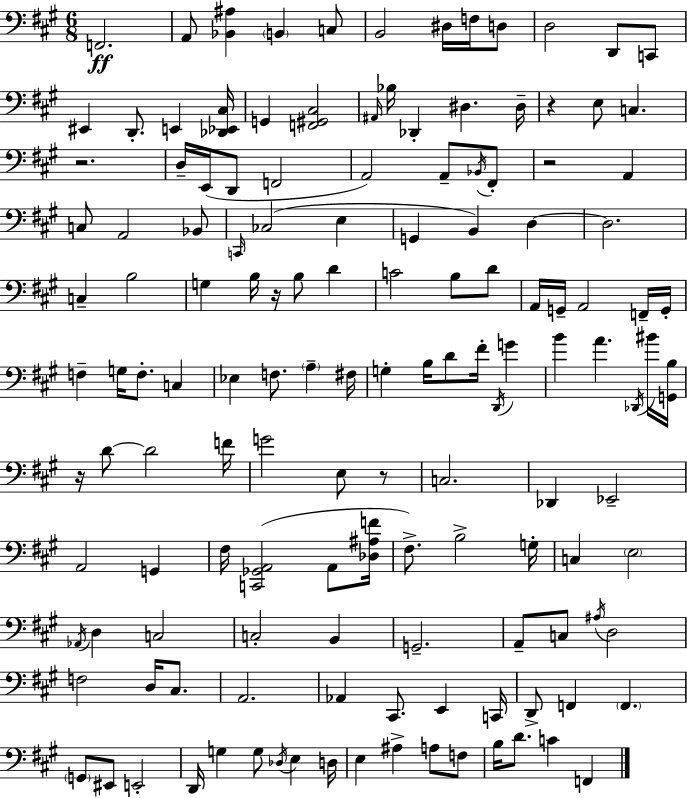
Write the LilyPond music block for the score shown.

{
  \clef bass
  \numericTimeSignature
  \time 6/8
  \key a \major
  f,2.\ff | a,8 <bes, ais>4 \parenthesize b,4 c8 | b,2 dis16 f16 d8 | d2 d,8 c,8 | \break eis,4 d,8.-. e,4 <des, ees, cis>16 | g,4 <f, gis, cis>2 | \grace { ais,16 } bes16 des,4-. dis4. dis16-- | r4 e8 c4. | \break r2. | d16-- e,16( d,8 f,2 | a,2) a,8-- \acciaccatura { bes,16 } fis,8-. | r2 a,4 | \break c8 a,2 bes,8 | \grace { c,16 } ces2( e4 | g,4 b,4) d4~ | d2. | \break c4-- b2 | g4 b16 r16 b8 d'4 | c'2 b8 d'8 | a,16 g,16-- a,2 f,16-- g,16-. | \break f4-- g16 f8.-. c4 | ees4 f8. \parenthesize a4-- fis16 | g4-. b16 d'8 fis'16-. \acciaccatura { d,16 } g'4 | b'4 a'4. \acciaccatura { des,16 } bis'16 <g, b>16 | \break r16 d'8~ d'2 f'16 | g'2 e8 r8 | c2. | des,4 ees,2-- | \break a,2 g,4 | fis16 <c, ges, a,>2( a,8 <des ais f'>16 | fis8.->) b2-> g16-. | c4 \parenthesize e2 | \break \acciaccatura { aes,16 } d4 c2 | c2-. b,4 | g,2.-- | a,8-- c8 \acciaccatura { ais16 } d2 | \break f2 d16 cis8. | a,2. | aes,4 cis,8. e,4 c,16 | d,8-> f,4 \parenthesize f,4. | \break \parenthesize g,8 eis,8 e,2-. | d,16 g4 g8 \acciaccatura { des16 } e4 d16 | e4 ais4-> a8 f8 | b16 d'8. c'4 f,4 | \break \bar "|."
}